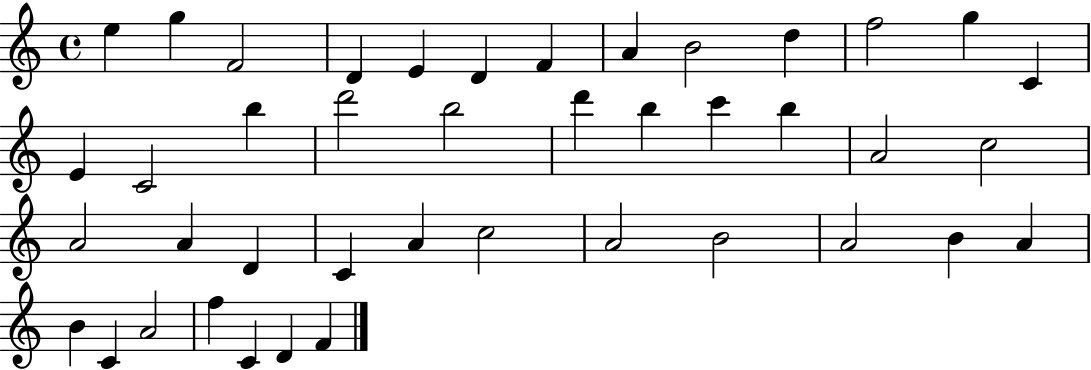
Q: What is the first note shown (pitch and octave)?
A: E5